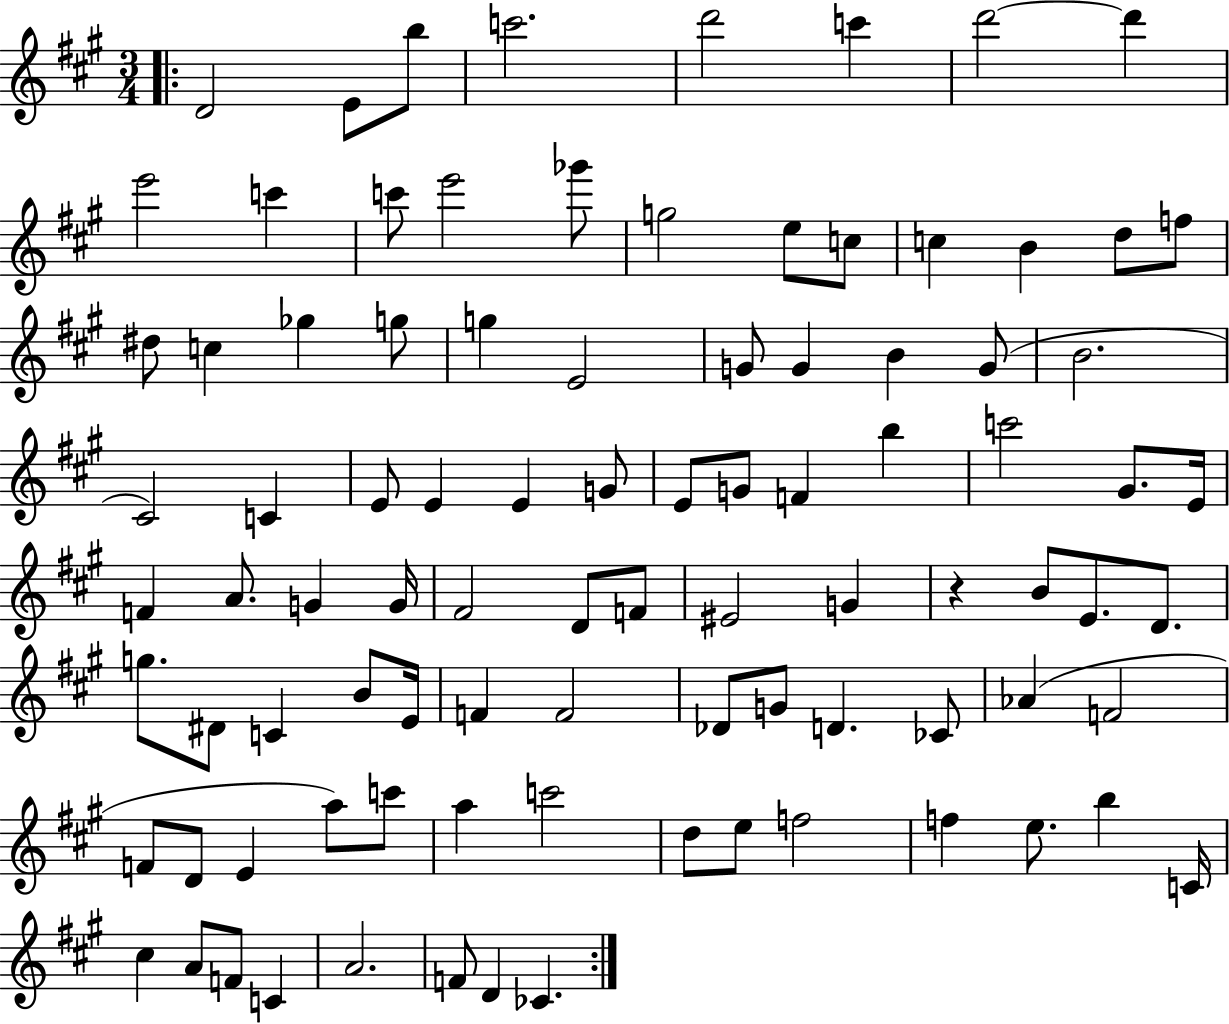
{
  \clef treble
  \numericTimeSignature
  \time 3/4
  \key a \major
  \repeat volta 2 { \bar ".|:" d'2 e'8 b''8 | c'''2. | d'''2 c'''4 | d'''2~ d'''4 | \break e'''2 c'''4 | c'''8 e'''2 ges'''8 | g''2 e''8 c''8 | c''4 b'4 d''8 f''8 | \break dis''8 c''4 ges''4 g''8 | g''4 e'2 | g'8 g'4 b'4 g'8( | b'2. | \break cis'2) c'4 | e'8 e'4 e'4 g'8 | e'8 g'8 f'4 b''4 | c'''2 gis'8. e'16 | \break f'4 a'8. g'4 g'16 | fis'2 d'8 f'8 | eis'2 g'4 | r4 b'8 e'8. d'8. | \break g''8. dis'8 c'4 b'8 e'16 | f'4 f'2 | des'8 g'8 d'4. ces'8 | aes'4( f'2 | \break f'8 d'8 e'4 a''8) c'''8 | a''4 c'''2 | d''8 e''8 f''2 | f''4 e''8. b''4 c'16 | \break cis''4 a'8 f'8 c'4 | a'2. | f'8 d'4 ces'4. | }
}